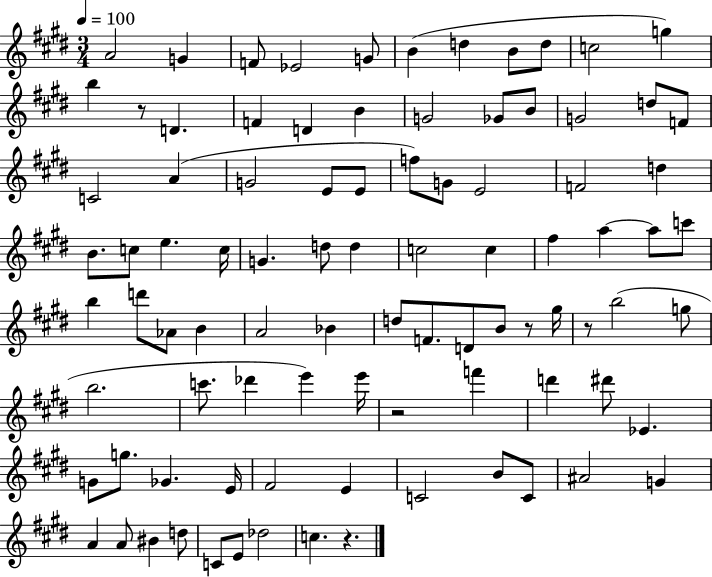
{
  \clef treble
  \numericTimeSignature
  \time 3/4
  \key e \major
  \tempo 4 = 100
  a'2 g'4 | f'8 ees'2 g'8 | b'4( d''4 b'8 d''8 | c''2 g''4) | \break b''4 r8 d'4. | f'4 d'4 b'4 | g'2 ges'8 b'8 | g'2 d''8 f'8 | \break c'2 a'4( | g'2 e'8 e'8 | f''8) g'8 e'2 | f'2 d''4 | \break b'8. c''8 e''4. c''16 | g'4. d''8 d''4 | c''2 c''4 | fis''4 a''4~ a''8 c'''8 | \break b''4 d'''8 aes'8 b'4 | a'2 bes'4 | d''8 f'8. d'8 b'8 r8 gis''16 | r8 b''2( g''8 | \break b''2. | c'''8. des'''4 e'''4) e'''16 | r2 f'''4 | d'''4 dis'''8 ees'4. | \break g'8 g''8. ges'4. e'16 | fis'2 e'4 | c'2 b'8 c'8 | ais'2 g'4 | \break a'4 a'8 bis'4 d''8 | c'8 e'8 des''2 | c''4. r4. | \bar "|."
}